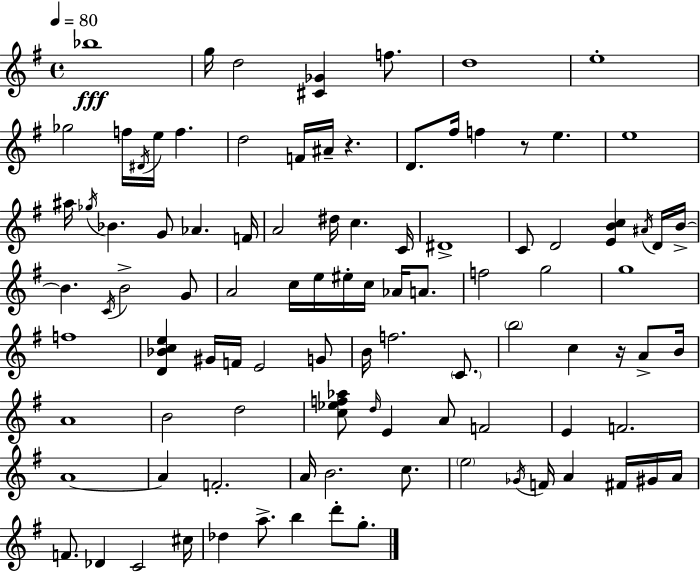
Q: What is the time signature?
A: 4/4